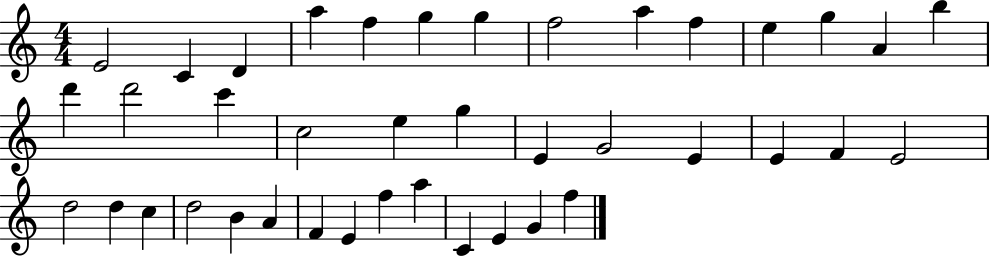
E4/h C4/q D4/q A5/q F5/q G5/q G5/q F5/h A5/q F5/q E5/q G5/q A4/q B5/q D6/q D6/h C6/q C5/h E5/q G5/q E4/q G4/h E4/q E4/q F4/q E4/h D5/h D5/q C5/q D5/h B4/q A4/q F4/q E4/q F5/q A5/q C4/q E4/q G4/q F5/q